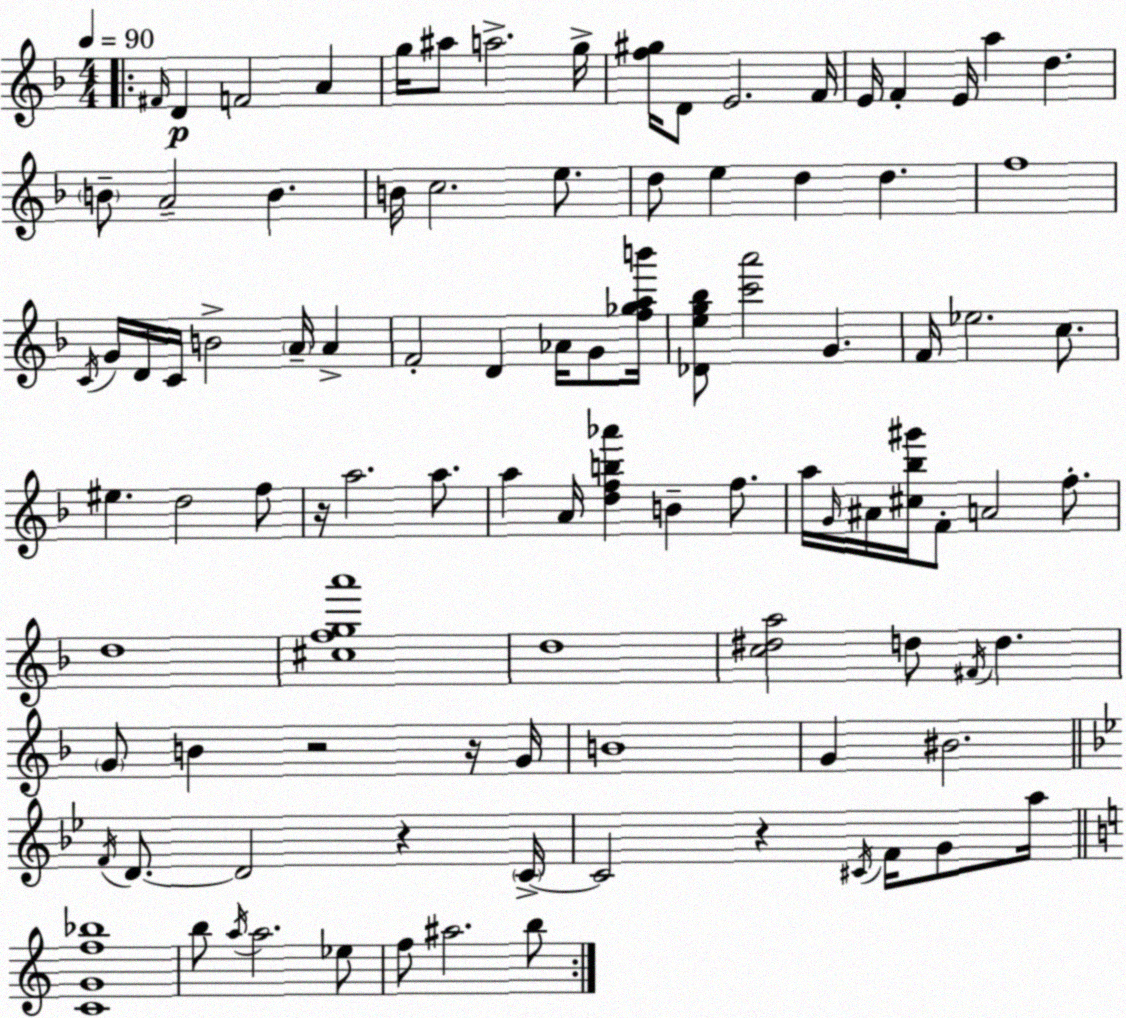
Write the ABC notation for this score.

X:1
T:
M:4/4
L:1/8
Q:1/4=90
K:Dm
|: {^F/2} !p!D2 =F4 A2 | g/2 ^a !accent!=a6 !accent!g/2 | [f^g]/2 D E6 F/2 | E/2 .F2 E/2 a2 d3 |
!tenuto!=B !tenuto!A4 =B3 | =B/2 c6 e3/2 | d e2 d2 d3 | f8 |
{/C/2} G/2 D/2 C/2 !accent!=B4 !tenuto!A/2 !accent!A2 | .F4 D2 _A/2 G [f_g=a=b']/2 | [_Degb] [c'a']4 G3 | F/2 _e6 c3/2 |
^e3 d4 f | z/2 a6 a3/2 | a2 A/2 [df=b_a']2 !tenuto!=B2 f3/2 | a/2 {G/2} ^A/2 [^cb^g']/2 .F =A4 .f3/2 |
d8 | [^cfga']8 | d8 | [c^da]4 =d {/^F/2} =d3 |
G =B2 z4 z/2 G/2 | =B8 | G2 ^B6 ||
K:Bb
{/F/2} D3/2- D4 z2 !accent!C/2- | C4 z2 {/^C/2} F/2 G a/2 ||
K:C
[CGf_b]8 | b {/a/2} a6 _e | f ^a6 b :|